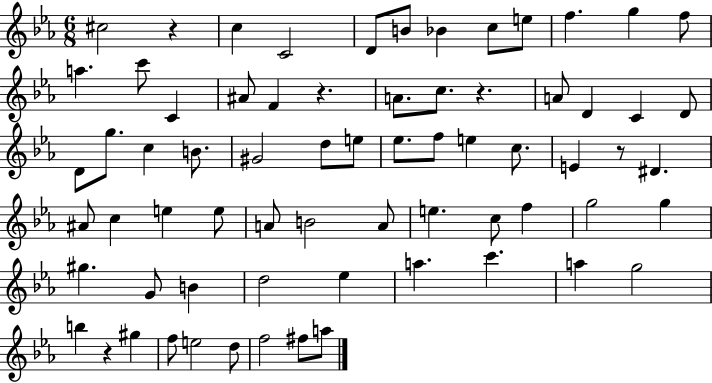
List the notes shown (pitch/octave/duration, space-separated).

C#5/h R/q C5/q C4/h D4/e B4/e Bb4/q C5/e E5/e F5/q. G5/q F5/e A5/q. C6/e C4/q A#4/e F4/q R/q. A4/e. C5/e. R/q. A4/e D4/q C4/q D4/e D4/e G5/e. C5/q B4/e. G#4/h D5/e E5/e Eb5/e. F5/e E5/q C5/e. E4/q R/e D#4/q. A#4/e C5/q E5/q E5/e A4/e B4/h A4/e E5/q. C5/e F5/q G5/h G5/q G#5/q. G4/e B4/q D5/h Eb5/q A5/q. C6/q. A5/q G5/h B5/q R/q G#5/q F5/e E5/h D5/e F5/h F#5/e A5/e